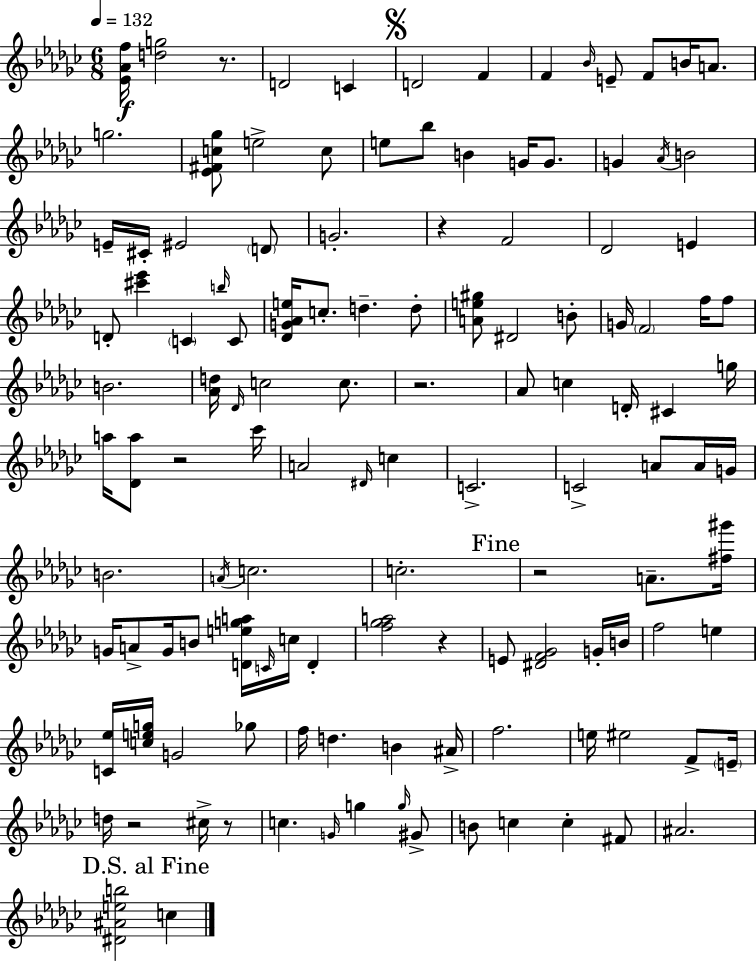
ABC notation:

X:1
T:
M:6/8
L:1/8
Q:1/4=132
K:Ebm
!f![EAf]/2 [=d=g]4 z3/2 | =D4 =C2 !segno!| =D4 F2 | F2 {B/2} !tenuto!=E F =B/2 =A3/2 |
=g6 | [E^F=cg] !accent!=e4 =c | =e b =B2 =G/2 =G3/2 | =G2 {/A/2} =B4 |
!tenuto!=E/2 .^C/2 ^E4 =D | .=G6 | z2 F4 | D4 =E2 |
.=D [^c'e']2 =C2 {=b/2} =C | [D=GA=e]/2 .=c3/2 !tenuto!=d3 .=d | [=A=e^g] ^D4 .=B | =G/2 F4 f/2 f |
=B6 | [A=d]/2 {_D/2} =c4 =c3/2 | z6 | A =c2 .=D/2 ^C2 =g/2 |
=a/2 [D=a] z4 c'/2 | =A4 {^D/2} =c2 | !accent!=C6 | !accent!=C4 =A =A/2 =G/2 |
=B6 | {/=A/2} =c6 | .=c6 "^Fine"| z4 !tenuto!=A3/2 [^f^g']/2 |
=G/2 !accent!=A =G/2 =B [=D=e=g=a]/2 {=C/2} =c/2 .=D2 | [fg=a]4 z2 | =E [^DFG]4 .=G/2 =B/2 | f4 =e2 |
[=Ce]/2 [=c=e=g]/2 =G4 _g | f/2 =d3 =B2 !accent!^A/2 | f6 | =e/2 ^e4 !accent!F !tenuto!=E/2 |
=d/2 z4 !accent!^c/2 z | =c3 {=G/2} =g2 {=g/2} !accent!^G | =B =c2 .=c2 ^F | ^A6 |
[^D^A=e=b]4 =c2 "^D.S. al Fine"|]